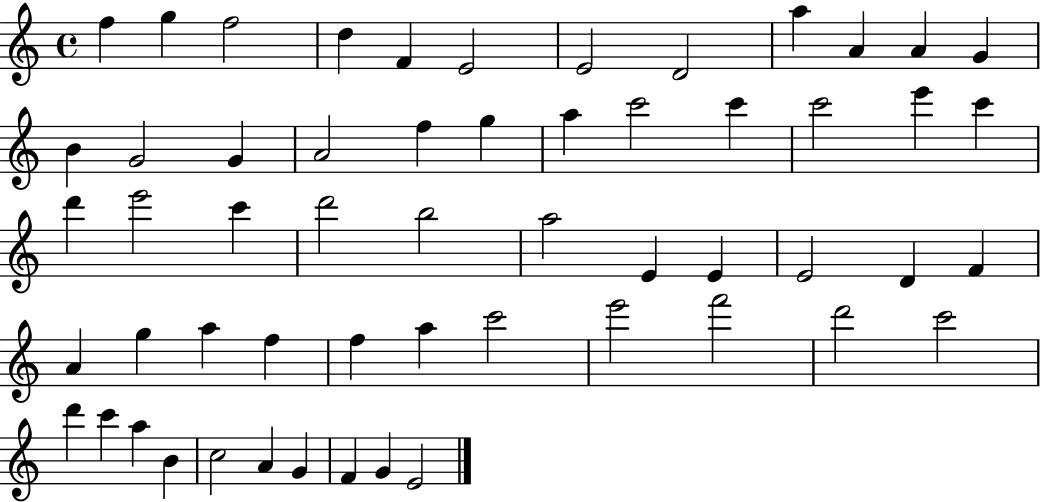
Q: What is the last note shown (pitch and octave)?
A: E4